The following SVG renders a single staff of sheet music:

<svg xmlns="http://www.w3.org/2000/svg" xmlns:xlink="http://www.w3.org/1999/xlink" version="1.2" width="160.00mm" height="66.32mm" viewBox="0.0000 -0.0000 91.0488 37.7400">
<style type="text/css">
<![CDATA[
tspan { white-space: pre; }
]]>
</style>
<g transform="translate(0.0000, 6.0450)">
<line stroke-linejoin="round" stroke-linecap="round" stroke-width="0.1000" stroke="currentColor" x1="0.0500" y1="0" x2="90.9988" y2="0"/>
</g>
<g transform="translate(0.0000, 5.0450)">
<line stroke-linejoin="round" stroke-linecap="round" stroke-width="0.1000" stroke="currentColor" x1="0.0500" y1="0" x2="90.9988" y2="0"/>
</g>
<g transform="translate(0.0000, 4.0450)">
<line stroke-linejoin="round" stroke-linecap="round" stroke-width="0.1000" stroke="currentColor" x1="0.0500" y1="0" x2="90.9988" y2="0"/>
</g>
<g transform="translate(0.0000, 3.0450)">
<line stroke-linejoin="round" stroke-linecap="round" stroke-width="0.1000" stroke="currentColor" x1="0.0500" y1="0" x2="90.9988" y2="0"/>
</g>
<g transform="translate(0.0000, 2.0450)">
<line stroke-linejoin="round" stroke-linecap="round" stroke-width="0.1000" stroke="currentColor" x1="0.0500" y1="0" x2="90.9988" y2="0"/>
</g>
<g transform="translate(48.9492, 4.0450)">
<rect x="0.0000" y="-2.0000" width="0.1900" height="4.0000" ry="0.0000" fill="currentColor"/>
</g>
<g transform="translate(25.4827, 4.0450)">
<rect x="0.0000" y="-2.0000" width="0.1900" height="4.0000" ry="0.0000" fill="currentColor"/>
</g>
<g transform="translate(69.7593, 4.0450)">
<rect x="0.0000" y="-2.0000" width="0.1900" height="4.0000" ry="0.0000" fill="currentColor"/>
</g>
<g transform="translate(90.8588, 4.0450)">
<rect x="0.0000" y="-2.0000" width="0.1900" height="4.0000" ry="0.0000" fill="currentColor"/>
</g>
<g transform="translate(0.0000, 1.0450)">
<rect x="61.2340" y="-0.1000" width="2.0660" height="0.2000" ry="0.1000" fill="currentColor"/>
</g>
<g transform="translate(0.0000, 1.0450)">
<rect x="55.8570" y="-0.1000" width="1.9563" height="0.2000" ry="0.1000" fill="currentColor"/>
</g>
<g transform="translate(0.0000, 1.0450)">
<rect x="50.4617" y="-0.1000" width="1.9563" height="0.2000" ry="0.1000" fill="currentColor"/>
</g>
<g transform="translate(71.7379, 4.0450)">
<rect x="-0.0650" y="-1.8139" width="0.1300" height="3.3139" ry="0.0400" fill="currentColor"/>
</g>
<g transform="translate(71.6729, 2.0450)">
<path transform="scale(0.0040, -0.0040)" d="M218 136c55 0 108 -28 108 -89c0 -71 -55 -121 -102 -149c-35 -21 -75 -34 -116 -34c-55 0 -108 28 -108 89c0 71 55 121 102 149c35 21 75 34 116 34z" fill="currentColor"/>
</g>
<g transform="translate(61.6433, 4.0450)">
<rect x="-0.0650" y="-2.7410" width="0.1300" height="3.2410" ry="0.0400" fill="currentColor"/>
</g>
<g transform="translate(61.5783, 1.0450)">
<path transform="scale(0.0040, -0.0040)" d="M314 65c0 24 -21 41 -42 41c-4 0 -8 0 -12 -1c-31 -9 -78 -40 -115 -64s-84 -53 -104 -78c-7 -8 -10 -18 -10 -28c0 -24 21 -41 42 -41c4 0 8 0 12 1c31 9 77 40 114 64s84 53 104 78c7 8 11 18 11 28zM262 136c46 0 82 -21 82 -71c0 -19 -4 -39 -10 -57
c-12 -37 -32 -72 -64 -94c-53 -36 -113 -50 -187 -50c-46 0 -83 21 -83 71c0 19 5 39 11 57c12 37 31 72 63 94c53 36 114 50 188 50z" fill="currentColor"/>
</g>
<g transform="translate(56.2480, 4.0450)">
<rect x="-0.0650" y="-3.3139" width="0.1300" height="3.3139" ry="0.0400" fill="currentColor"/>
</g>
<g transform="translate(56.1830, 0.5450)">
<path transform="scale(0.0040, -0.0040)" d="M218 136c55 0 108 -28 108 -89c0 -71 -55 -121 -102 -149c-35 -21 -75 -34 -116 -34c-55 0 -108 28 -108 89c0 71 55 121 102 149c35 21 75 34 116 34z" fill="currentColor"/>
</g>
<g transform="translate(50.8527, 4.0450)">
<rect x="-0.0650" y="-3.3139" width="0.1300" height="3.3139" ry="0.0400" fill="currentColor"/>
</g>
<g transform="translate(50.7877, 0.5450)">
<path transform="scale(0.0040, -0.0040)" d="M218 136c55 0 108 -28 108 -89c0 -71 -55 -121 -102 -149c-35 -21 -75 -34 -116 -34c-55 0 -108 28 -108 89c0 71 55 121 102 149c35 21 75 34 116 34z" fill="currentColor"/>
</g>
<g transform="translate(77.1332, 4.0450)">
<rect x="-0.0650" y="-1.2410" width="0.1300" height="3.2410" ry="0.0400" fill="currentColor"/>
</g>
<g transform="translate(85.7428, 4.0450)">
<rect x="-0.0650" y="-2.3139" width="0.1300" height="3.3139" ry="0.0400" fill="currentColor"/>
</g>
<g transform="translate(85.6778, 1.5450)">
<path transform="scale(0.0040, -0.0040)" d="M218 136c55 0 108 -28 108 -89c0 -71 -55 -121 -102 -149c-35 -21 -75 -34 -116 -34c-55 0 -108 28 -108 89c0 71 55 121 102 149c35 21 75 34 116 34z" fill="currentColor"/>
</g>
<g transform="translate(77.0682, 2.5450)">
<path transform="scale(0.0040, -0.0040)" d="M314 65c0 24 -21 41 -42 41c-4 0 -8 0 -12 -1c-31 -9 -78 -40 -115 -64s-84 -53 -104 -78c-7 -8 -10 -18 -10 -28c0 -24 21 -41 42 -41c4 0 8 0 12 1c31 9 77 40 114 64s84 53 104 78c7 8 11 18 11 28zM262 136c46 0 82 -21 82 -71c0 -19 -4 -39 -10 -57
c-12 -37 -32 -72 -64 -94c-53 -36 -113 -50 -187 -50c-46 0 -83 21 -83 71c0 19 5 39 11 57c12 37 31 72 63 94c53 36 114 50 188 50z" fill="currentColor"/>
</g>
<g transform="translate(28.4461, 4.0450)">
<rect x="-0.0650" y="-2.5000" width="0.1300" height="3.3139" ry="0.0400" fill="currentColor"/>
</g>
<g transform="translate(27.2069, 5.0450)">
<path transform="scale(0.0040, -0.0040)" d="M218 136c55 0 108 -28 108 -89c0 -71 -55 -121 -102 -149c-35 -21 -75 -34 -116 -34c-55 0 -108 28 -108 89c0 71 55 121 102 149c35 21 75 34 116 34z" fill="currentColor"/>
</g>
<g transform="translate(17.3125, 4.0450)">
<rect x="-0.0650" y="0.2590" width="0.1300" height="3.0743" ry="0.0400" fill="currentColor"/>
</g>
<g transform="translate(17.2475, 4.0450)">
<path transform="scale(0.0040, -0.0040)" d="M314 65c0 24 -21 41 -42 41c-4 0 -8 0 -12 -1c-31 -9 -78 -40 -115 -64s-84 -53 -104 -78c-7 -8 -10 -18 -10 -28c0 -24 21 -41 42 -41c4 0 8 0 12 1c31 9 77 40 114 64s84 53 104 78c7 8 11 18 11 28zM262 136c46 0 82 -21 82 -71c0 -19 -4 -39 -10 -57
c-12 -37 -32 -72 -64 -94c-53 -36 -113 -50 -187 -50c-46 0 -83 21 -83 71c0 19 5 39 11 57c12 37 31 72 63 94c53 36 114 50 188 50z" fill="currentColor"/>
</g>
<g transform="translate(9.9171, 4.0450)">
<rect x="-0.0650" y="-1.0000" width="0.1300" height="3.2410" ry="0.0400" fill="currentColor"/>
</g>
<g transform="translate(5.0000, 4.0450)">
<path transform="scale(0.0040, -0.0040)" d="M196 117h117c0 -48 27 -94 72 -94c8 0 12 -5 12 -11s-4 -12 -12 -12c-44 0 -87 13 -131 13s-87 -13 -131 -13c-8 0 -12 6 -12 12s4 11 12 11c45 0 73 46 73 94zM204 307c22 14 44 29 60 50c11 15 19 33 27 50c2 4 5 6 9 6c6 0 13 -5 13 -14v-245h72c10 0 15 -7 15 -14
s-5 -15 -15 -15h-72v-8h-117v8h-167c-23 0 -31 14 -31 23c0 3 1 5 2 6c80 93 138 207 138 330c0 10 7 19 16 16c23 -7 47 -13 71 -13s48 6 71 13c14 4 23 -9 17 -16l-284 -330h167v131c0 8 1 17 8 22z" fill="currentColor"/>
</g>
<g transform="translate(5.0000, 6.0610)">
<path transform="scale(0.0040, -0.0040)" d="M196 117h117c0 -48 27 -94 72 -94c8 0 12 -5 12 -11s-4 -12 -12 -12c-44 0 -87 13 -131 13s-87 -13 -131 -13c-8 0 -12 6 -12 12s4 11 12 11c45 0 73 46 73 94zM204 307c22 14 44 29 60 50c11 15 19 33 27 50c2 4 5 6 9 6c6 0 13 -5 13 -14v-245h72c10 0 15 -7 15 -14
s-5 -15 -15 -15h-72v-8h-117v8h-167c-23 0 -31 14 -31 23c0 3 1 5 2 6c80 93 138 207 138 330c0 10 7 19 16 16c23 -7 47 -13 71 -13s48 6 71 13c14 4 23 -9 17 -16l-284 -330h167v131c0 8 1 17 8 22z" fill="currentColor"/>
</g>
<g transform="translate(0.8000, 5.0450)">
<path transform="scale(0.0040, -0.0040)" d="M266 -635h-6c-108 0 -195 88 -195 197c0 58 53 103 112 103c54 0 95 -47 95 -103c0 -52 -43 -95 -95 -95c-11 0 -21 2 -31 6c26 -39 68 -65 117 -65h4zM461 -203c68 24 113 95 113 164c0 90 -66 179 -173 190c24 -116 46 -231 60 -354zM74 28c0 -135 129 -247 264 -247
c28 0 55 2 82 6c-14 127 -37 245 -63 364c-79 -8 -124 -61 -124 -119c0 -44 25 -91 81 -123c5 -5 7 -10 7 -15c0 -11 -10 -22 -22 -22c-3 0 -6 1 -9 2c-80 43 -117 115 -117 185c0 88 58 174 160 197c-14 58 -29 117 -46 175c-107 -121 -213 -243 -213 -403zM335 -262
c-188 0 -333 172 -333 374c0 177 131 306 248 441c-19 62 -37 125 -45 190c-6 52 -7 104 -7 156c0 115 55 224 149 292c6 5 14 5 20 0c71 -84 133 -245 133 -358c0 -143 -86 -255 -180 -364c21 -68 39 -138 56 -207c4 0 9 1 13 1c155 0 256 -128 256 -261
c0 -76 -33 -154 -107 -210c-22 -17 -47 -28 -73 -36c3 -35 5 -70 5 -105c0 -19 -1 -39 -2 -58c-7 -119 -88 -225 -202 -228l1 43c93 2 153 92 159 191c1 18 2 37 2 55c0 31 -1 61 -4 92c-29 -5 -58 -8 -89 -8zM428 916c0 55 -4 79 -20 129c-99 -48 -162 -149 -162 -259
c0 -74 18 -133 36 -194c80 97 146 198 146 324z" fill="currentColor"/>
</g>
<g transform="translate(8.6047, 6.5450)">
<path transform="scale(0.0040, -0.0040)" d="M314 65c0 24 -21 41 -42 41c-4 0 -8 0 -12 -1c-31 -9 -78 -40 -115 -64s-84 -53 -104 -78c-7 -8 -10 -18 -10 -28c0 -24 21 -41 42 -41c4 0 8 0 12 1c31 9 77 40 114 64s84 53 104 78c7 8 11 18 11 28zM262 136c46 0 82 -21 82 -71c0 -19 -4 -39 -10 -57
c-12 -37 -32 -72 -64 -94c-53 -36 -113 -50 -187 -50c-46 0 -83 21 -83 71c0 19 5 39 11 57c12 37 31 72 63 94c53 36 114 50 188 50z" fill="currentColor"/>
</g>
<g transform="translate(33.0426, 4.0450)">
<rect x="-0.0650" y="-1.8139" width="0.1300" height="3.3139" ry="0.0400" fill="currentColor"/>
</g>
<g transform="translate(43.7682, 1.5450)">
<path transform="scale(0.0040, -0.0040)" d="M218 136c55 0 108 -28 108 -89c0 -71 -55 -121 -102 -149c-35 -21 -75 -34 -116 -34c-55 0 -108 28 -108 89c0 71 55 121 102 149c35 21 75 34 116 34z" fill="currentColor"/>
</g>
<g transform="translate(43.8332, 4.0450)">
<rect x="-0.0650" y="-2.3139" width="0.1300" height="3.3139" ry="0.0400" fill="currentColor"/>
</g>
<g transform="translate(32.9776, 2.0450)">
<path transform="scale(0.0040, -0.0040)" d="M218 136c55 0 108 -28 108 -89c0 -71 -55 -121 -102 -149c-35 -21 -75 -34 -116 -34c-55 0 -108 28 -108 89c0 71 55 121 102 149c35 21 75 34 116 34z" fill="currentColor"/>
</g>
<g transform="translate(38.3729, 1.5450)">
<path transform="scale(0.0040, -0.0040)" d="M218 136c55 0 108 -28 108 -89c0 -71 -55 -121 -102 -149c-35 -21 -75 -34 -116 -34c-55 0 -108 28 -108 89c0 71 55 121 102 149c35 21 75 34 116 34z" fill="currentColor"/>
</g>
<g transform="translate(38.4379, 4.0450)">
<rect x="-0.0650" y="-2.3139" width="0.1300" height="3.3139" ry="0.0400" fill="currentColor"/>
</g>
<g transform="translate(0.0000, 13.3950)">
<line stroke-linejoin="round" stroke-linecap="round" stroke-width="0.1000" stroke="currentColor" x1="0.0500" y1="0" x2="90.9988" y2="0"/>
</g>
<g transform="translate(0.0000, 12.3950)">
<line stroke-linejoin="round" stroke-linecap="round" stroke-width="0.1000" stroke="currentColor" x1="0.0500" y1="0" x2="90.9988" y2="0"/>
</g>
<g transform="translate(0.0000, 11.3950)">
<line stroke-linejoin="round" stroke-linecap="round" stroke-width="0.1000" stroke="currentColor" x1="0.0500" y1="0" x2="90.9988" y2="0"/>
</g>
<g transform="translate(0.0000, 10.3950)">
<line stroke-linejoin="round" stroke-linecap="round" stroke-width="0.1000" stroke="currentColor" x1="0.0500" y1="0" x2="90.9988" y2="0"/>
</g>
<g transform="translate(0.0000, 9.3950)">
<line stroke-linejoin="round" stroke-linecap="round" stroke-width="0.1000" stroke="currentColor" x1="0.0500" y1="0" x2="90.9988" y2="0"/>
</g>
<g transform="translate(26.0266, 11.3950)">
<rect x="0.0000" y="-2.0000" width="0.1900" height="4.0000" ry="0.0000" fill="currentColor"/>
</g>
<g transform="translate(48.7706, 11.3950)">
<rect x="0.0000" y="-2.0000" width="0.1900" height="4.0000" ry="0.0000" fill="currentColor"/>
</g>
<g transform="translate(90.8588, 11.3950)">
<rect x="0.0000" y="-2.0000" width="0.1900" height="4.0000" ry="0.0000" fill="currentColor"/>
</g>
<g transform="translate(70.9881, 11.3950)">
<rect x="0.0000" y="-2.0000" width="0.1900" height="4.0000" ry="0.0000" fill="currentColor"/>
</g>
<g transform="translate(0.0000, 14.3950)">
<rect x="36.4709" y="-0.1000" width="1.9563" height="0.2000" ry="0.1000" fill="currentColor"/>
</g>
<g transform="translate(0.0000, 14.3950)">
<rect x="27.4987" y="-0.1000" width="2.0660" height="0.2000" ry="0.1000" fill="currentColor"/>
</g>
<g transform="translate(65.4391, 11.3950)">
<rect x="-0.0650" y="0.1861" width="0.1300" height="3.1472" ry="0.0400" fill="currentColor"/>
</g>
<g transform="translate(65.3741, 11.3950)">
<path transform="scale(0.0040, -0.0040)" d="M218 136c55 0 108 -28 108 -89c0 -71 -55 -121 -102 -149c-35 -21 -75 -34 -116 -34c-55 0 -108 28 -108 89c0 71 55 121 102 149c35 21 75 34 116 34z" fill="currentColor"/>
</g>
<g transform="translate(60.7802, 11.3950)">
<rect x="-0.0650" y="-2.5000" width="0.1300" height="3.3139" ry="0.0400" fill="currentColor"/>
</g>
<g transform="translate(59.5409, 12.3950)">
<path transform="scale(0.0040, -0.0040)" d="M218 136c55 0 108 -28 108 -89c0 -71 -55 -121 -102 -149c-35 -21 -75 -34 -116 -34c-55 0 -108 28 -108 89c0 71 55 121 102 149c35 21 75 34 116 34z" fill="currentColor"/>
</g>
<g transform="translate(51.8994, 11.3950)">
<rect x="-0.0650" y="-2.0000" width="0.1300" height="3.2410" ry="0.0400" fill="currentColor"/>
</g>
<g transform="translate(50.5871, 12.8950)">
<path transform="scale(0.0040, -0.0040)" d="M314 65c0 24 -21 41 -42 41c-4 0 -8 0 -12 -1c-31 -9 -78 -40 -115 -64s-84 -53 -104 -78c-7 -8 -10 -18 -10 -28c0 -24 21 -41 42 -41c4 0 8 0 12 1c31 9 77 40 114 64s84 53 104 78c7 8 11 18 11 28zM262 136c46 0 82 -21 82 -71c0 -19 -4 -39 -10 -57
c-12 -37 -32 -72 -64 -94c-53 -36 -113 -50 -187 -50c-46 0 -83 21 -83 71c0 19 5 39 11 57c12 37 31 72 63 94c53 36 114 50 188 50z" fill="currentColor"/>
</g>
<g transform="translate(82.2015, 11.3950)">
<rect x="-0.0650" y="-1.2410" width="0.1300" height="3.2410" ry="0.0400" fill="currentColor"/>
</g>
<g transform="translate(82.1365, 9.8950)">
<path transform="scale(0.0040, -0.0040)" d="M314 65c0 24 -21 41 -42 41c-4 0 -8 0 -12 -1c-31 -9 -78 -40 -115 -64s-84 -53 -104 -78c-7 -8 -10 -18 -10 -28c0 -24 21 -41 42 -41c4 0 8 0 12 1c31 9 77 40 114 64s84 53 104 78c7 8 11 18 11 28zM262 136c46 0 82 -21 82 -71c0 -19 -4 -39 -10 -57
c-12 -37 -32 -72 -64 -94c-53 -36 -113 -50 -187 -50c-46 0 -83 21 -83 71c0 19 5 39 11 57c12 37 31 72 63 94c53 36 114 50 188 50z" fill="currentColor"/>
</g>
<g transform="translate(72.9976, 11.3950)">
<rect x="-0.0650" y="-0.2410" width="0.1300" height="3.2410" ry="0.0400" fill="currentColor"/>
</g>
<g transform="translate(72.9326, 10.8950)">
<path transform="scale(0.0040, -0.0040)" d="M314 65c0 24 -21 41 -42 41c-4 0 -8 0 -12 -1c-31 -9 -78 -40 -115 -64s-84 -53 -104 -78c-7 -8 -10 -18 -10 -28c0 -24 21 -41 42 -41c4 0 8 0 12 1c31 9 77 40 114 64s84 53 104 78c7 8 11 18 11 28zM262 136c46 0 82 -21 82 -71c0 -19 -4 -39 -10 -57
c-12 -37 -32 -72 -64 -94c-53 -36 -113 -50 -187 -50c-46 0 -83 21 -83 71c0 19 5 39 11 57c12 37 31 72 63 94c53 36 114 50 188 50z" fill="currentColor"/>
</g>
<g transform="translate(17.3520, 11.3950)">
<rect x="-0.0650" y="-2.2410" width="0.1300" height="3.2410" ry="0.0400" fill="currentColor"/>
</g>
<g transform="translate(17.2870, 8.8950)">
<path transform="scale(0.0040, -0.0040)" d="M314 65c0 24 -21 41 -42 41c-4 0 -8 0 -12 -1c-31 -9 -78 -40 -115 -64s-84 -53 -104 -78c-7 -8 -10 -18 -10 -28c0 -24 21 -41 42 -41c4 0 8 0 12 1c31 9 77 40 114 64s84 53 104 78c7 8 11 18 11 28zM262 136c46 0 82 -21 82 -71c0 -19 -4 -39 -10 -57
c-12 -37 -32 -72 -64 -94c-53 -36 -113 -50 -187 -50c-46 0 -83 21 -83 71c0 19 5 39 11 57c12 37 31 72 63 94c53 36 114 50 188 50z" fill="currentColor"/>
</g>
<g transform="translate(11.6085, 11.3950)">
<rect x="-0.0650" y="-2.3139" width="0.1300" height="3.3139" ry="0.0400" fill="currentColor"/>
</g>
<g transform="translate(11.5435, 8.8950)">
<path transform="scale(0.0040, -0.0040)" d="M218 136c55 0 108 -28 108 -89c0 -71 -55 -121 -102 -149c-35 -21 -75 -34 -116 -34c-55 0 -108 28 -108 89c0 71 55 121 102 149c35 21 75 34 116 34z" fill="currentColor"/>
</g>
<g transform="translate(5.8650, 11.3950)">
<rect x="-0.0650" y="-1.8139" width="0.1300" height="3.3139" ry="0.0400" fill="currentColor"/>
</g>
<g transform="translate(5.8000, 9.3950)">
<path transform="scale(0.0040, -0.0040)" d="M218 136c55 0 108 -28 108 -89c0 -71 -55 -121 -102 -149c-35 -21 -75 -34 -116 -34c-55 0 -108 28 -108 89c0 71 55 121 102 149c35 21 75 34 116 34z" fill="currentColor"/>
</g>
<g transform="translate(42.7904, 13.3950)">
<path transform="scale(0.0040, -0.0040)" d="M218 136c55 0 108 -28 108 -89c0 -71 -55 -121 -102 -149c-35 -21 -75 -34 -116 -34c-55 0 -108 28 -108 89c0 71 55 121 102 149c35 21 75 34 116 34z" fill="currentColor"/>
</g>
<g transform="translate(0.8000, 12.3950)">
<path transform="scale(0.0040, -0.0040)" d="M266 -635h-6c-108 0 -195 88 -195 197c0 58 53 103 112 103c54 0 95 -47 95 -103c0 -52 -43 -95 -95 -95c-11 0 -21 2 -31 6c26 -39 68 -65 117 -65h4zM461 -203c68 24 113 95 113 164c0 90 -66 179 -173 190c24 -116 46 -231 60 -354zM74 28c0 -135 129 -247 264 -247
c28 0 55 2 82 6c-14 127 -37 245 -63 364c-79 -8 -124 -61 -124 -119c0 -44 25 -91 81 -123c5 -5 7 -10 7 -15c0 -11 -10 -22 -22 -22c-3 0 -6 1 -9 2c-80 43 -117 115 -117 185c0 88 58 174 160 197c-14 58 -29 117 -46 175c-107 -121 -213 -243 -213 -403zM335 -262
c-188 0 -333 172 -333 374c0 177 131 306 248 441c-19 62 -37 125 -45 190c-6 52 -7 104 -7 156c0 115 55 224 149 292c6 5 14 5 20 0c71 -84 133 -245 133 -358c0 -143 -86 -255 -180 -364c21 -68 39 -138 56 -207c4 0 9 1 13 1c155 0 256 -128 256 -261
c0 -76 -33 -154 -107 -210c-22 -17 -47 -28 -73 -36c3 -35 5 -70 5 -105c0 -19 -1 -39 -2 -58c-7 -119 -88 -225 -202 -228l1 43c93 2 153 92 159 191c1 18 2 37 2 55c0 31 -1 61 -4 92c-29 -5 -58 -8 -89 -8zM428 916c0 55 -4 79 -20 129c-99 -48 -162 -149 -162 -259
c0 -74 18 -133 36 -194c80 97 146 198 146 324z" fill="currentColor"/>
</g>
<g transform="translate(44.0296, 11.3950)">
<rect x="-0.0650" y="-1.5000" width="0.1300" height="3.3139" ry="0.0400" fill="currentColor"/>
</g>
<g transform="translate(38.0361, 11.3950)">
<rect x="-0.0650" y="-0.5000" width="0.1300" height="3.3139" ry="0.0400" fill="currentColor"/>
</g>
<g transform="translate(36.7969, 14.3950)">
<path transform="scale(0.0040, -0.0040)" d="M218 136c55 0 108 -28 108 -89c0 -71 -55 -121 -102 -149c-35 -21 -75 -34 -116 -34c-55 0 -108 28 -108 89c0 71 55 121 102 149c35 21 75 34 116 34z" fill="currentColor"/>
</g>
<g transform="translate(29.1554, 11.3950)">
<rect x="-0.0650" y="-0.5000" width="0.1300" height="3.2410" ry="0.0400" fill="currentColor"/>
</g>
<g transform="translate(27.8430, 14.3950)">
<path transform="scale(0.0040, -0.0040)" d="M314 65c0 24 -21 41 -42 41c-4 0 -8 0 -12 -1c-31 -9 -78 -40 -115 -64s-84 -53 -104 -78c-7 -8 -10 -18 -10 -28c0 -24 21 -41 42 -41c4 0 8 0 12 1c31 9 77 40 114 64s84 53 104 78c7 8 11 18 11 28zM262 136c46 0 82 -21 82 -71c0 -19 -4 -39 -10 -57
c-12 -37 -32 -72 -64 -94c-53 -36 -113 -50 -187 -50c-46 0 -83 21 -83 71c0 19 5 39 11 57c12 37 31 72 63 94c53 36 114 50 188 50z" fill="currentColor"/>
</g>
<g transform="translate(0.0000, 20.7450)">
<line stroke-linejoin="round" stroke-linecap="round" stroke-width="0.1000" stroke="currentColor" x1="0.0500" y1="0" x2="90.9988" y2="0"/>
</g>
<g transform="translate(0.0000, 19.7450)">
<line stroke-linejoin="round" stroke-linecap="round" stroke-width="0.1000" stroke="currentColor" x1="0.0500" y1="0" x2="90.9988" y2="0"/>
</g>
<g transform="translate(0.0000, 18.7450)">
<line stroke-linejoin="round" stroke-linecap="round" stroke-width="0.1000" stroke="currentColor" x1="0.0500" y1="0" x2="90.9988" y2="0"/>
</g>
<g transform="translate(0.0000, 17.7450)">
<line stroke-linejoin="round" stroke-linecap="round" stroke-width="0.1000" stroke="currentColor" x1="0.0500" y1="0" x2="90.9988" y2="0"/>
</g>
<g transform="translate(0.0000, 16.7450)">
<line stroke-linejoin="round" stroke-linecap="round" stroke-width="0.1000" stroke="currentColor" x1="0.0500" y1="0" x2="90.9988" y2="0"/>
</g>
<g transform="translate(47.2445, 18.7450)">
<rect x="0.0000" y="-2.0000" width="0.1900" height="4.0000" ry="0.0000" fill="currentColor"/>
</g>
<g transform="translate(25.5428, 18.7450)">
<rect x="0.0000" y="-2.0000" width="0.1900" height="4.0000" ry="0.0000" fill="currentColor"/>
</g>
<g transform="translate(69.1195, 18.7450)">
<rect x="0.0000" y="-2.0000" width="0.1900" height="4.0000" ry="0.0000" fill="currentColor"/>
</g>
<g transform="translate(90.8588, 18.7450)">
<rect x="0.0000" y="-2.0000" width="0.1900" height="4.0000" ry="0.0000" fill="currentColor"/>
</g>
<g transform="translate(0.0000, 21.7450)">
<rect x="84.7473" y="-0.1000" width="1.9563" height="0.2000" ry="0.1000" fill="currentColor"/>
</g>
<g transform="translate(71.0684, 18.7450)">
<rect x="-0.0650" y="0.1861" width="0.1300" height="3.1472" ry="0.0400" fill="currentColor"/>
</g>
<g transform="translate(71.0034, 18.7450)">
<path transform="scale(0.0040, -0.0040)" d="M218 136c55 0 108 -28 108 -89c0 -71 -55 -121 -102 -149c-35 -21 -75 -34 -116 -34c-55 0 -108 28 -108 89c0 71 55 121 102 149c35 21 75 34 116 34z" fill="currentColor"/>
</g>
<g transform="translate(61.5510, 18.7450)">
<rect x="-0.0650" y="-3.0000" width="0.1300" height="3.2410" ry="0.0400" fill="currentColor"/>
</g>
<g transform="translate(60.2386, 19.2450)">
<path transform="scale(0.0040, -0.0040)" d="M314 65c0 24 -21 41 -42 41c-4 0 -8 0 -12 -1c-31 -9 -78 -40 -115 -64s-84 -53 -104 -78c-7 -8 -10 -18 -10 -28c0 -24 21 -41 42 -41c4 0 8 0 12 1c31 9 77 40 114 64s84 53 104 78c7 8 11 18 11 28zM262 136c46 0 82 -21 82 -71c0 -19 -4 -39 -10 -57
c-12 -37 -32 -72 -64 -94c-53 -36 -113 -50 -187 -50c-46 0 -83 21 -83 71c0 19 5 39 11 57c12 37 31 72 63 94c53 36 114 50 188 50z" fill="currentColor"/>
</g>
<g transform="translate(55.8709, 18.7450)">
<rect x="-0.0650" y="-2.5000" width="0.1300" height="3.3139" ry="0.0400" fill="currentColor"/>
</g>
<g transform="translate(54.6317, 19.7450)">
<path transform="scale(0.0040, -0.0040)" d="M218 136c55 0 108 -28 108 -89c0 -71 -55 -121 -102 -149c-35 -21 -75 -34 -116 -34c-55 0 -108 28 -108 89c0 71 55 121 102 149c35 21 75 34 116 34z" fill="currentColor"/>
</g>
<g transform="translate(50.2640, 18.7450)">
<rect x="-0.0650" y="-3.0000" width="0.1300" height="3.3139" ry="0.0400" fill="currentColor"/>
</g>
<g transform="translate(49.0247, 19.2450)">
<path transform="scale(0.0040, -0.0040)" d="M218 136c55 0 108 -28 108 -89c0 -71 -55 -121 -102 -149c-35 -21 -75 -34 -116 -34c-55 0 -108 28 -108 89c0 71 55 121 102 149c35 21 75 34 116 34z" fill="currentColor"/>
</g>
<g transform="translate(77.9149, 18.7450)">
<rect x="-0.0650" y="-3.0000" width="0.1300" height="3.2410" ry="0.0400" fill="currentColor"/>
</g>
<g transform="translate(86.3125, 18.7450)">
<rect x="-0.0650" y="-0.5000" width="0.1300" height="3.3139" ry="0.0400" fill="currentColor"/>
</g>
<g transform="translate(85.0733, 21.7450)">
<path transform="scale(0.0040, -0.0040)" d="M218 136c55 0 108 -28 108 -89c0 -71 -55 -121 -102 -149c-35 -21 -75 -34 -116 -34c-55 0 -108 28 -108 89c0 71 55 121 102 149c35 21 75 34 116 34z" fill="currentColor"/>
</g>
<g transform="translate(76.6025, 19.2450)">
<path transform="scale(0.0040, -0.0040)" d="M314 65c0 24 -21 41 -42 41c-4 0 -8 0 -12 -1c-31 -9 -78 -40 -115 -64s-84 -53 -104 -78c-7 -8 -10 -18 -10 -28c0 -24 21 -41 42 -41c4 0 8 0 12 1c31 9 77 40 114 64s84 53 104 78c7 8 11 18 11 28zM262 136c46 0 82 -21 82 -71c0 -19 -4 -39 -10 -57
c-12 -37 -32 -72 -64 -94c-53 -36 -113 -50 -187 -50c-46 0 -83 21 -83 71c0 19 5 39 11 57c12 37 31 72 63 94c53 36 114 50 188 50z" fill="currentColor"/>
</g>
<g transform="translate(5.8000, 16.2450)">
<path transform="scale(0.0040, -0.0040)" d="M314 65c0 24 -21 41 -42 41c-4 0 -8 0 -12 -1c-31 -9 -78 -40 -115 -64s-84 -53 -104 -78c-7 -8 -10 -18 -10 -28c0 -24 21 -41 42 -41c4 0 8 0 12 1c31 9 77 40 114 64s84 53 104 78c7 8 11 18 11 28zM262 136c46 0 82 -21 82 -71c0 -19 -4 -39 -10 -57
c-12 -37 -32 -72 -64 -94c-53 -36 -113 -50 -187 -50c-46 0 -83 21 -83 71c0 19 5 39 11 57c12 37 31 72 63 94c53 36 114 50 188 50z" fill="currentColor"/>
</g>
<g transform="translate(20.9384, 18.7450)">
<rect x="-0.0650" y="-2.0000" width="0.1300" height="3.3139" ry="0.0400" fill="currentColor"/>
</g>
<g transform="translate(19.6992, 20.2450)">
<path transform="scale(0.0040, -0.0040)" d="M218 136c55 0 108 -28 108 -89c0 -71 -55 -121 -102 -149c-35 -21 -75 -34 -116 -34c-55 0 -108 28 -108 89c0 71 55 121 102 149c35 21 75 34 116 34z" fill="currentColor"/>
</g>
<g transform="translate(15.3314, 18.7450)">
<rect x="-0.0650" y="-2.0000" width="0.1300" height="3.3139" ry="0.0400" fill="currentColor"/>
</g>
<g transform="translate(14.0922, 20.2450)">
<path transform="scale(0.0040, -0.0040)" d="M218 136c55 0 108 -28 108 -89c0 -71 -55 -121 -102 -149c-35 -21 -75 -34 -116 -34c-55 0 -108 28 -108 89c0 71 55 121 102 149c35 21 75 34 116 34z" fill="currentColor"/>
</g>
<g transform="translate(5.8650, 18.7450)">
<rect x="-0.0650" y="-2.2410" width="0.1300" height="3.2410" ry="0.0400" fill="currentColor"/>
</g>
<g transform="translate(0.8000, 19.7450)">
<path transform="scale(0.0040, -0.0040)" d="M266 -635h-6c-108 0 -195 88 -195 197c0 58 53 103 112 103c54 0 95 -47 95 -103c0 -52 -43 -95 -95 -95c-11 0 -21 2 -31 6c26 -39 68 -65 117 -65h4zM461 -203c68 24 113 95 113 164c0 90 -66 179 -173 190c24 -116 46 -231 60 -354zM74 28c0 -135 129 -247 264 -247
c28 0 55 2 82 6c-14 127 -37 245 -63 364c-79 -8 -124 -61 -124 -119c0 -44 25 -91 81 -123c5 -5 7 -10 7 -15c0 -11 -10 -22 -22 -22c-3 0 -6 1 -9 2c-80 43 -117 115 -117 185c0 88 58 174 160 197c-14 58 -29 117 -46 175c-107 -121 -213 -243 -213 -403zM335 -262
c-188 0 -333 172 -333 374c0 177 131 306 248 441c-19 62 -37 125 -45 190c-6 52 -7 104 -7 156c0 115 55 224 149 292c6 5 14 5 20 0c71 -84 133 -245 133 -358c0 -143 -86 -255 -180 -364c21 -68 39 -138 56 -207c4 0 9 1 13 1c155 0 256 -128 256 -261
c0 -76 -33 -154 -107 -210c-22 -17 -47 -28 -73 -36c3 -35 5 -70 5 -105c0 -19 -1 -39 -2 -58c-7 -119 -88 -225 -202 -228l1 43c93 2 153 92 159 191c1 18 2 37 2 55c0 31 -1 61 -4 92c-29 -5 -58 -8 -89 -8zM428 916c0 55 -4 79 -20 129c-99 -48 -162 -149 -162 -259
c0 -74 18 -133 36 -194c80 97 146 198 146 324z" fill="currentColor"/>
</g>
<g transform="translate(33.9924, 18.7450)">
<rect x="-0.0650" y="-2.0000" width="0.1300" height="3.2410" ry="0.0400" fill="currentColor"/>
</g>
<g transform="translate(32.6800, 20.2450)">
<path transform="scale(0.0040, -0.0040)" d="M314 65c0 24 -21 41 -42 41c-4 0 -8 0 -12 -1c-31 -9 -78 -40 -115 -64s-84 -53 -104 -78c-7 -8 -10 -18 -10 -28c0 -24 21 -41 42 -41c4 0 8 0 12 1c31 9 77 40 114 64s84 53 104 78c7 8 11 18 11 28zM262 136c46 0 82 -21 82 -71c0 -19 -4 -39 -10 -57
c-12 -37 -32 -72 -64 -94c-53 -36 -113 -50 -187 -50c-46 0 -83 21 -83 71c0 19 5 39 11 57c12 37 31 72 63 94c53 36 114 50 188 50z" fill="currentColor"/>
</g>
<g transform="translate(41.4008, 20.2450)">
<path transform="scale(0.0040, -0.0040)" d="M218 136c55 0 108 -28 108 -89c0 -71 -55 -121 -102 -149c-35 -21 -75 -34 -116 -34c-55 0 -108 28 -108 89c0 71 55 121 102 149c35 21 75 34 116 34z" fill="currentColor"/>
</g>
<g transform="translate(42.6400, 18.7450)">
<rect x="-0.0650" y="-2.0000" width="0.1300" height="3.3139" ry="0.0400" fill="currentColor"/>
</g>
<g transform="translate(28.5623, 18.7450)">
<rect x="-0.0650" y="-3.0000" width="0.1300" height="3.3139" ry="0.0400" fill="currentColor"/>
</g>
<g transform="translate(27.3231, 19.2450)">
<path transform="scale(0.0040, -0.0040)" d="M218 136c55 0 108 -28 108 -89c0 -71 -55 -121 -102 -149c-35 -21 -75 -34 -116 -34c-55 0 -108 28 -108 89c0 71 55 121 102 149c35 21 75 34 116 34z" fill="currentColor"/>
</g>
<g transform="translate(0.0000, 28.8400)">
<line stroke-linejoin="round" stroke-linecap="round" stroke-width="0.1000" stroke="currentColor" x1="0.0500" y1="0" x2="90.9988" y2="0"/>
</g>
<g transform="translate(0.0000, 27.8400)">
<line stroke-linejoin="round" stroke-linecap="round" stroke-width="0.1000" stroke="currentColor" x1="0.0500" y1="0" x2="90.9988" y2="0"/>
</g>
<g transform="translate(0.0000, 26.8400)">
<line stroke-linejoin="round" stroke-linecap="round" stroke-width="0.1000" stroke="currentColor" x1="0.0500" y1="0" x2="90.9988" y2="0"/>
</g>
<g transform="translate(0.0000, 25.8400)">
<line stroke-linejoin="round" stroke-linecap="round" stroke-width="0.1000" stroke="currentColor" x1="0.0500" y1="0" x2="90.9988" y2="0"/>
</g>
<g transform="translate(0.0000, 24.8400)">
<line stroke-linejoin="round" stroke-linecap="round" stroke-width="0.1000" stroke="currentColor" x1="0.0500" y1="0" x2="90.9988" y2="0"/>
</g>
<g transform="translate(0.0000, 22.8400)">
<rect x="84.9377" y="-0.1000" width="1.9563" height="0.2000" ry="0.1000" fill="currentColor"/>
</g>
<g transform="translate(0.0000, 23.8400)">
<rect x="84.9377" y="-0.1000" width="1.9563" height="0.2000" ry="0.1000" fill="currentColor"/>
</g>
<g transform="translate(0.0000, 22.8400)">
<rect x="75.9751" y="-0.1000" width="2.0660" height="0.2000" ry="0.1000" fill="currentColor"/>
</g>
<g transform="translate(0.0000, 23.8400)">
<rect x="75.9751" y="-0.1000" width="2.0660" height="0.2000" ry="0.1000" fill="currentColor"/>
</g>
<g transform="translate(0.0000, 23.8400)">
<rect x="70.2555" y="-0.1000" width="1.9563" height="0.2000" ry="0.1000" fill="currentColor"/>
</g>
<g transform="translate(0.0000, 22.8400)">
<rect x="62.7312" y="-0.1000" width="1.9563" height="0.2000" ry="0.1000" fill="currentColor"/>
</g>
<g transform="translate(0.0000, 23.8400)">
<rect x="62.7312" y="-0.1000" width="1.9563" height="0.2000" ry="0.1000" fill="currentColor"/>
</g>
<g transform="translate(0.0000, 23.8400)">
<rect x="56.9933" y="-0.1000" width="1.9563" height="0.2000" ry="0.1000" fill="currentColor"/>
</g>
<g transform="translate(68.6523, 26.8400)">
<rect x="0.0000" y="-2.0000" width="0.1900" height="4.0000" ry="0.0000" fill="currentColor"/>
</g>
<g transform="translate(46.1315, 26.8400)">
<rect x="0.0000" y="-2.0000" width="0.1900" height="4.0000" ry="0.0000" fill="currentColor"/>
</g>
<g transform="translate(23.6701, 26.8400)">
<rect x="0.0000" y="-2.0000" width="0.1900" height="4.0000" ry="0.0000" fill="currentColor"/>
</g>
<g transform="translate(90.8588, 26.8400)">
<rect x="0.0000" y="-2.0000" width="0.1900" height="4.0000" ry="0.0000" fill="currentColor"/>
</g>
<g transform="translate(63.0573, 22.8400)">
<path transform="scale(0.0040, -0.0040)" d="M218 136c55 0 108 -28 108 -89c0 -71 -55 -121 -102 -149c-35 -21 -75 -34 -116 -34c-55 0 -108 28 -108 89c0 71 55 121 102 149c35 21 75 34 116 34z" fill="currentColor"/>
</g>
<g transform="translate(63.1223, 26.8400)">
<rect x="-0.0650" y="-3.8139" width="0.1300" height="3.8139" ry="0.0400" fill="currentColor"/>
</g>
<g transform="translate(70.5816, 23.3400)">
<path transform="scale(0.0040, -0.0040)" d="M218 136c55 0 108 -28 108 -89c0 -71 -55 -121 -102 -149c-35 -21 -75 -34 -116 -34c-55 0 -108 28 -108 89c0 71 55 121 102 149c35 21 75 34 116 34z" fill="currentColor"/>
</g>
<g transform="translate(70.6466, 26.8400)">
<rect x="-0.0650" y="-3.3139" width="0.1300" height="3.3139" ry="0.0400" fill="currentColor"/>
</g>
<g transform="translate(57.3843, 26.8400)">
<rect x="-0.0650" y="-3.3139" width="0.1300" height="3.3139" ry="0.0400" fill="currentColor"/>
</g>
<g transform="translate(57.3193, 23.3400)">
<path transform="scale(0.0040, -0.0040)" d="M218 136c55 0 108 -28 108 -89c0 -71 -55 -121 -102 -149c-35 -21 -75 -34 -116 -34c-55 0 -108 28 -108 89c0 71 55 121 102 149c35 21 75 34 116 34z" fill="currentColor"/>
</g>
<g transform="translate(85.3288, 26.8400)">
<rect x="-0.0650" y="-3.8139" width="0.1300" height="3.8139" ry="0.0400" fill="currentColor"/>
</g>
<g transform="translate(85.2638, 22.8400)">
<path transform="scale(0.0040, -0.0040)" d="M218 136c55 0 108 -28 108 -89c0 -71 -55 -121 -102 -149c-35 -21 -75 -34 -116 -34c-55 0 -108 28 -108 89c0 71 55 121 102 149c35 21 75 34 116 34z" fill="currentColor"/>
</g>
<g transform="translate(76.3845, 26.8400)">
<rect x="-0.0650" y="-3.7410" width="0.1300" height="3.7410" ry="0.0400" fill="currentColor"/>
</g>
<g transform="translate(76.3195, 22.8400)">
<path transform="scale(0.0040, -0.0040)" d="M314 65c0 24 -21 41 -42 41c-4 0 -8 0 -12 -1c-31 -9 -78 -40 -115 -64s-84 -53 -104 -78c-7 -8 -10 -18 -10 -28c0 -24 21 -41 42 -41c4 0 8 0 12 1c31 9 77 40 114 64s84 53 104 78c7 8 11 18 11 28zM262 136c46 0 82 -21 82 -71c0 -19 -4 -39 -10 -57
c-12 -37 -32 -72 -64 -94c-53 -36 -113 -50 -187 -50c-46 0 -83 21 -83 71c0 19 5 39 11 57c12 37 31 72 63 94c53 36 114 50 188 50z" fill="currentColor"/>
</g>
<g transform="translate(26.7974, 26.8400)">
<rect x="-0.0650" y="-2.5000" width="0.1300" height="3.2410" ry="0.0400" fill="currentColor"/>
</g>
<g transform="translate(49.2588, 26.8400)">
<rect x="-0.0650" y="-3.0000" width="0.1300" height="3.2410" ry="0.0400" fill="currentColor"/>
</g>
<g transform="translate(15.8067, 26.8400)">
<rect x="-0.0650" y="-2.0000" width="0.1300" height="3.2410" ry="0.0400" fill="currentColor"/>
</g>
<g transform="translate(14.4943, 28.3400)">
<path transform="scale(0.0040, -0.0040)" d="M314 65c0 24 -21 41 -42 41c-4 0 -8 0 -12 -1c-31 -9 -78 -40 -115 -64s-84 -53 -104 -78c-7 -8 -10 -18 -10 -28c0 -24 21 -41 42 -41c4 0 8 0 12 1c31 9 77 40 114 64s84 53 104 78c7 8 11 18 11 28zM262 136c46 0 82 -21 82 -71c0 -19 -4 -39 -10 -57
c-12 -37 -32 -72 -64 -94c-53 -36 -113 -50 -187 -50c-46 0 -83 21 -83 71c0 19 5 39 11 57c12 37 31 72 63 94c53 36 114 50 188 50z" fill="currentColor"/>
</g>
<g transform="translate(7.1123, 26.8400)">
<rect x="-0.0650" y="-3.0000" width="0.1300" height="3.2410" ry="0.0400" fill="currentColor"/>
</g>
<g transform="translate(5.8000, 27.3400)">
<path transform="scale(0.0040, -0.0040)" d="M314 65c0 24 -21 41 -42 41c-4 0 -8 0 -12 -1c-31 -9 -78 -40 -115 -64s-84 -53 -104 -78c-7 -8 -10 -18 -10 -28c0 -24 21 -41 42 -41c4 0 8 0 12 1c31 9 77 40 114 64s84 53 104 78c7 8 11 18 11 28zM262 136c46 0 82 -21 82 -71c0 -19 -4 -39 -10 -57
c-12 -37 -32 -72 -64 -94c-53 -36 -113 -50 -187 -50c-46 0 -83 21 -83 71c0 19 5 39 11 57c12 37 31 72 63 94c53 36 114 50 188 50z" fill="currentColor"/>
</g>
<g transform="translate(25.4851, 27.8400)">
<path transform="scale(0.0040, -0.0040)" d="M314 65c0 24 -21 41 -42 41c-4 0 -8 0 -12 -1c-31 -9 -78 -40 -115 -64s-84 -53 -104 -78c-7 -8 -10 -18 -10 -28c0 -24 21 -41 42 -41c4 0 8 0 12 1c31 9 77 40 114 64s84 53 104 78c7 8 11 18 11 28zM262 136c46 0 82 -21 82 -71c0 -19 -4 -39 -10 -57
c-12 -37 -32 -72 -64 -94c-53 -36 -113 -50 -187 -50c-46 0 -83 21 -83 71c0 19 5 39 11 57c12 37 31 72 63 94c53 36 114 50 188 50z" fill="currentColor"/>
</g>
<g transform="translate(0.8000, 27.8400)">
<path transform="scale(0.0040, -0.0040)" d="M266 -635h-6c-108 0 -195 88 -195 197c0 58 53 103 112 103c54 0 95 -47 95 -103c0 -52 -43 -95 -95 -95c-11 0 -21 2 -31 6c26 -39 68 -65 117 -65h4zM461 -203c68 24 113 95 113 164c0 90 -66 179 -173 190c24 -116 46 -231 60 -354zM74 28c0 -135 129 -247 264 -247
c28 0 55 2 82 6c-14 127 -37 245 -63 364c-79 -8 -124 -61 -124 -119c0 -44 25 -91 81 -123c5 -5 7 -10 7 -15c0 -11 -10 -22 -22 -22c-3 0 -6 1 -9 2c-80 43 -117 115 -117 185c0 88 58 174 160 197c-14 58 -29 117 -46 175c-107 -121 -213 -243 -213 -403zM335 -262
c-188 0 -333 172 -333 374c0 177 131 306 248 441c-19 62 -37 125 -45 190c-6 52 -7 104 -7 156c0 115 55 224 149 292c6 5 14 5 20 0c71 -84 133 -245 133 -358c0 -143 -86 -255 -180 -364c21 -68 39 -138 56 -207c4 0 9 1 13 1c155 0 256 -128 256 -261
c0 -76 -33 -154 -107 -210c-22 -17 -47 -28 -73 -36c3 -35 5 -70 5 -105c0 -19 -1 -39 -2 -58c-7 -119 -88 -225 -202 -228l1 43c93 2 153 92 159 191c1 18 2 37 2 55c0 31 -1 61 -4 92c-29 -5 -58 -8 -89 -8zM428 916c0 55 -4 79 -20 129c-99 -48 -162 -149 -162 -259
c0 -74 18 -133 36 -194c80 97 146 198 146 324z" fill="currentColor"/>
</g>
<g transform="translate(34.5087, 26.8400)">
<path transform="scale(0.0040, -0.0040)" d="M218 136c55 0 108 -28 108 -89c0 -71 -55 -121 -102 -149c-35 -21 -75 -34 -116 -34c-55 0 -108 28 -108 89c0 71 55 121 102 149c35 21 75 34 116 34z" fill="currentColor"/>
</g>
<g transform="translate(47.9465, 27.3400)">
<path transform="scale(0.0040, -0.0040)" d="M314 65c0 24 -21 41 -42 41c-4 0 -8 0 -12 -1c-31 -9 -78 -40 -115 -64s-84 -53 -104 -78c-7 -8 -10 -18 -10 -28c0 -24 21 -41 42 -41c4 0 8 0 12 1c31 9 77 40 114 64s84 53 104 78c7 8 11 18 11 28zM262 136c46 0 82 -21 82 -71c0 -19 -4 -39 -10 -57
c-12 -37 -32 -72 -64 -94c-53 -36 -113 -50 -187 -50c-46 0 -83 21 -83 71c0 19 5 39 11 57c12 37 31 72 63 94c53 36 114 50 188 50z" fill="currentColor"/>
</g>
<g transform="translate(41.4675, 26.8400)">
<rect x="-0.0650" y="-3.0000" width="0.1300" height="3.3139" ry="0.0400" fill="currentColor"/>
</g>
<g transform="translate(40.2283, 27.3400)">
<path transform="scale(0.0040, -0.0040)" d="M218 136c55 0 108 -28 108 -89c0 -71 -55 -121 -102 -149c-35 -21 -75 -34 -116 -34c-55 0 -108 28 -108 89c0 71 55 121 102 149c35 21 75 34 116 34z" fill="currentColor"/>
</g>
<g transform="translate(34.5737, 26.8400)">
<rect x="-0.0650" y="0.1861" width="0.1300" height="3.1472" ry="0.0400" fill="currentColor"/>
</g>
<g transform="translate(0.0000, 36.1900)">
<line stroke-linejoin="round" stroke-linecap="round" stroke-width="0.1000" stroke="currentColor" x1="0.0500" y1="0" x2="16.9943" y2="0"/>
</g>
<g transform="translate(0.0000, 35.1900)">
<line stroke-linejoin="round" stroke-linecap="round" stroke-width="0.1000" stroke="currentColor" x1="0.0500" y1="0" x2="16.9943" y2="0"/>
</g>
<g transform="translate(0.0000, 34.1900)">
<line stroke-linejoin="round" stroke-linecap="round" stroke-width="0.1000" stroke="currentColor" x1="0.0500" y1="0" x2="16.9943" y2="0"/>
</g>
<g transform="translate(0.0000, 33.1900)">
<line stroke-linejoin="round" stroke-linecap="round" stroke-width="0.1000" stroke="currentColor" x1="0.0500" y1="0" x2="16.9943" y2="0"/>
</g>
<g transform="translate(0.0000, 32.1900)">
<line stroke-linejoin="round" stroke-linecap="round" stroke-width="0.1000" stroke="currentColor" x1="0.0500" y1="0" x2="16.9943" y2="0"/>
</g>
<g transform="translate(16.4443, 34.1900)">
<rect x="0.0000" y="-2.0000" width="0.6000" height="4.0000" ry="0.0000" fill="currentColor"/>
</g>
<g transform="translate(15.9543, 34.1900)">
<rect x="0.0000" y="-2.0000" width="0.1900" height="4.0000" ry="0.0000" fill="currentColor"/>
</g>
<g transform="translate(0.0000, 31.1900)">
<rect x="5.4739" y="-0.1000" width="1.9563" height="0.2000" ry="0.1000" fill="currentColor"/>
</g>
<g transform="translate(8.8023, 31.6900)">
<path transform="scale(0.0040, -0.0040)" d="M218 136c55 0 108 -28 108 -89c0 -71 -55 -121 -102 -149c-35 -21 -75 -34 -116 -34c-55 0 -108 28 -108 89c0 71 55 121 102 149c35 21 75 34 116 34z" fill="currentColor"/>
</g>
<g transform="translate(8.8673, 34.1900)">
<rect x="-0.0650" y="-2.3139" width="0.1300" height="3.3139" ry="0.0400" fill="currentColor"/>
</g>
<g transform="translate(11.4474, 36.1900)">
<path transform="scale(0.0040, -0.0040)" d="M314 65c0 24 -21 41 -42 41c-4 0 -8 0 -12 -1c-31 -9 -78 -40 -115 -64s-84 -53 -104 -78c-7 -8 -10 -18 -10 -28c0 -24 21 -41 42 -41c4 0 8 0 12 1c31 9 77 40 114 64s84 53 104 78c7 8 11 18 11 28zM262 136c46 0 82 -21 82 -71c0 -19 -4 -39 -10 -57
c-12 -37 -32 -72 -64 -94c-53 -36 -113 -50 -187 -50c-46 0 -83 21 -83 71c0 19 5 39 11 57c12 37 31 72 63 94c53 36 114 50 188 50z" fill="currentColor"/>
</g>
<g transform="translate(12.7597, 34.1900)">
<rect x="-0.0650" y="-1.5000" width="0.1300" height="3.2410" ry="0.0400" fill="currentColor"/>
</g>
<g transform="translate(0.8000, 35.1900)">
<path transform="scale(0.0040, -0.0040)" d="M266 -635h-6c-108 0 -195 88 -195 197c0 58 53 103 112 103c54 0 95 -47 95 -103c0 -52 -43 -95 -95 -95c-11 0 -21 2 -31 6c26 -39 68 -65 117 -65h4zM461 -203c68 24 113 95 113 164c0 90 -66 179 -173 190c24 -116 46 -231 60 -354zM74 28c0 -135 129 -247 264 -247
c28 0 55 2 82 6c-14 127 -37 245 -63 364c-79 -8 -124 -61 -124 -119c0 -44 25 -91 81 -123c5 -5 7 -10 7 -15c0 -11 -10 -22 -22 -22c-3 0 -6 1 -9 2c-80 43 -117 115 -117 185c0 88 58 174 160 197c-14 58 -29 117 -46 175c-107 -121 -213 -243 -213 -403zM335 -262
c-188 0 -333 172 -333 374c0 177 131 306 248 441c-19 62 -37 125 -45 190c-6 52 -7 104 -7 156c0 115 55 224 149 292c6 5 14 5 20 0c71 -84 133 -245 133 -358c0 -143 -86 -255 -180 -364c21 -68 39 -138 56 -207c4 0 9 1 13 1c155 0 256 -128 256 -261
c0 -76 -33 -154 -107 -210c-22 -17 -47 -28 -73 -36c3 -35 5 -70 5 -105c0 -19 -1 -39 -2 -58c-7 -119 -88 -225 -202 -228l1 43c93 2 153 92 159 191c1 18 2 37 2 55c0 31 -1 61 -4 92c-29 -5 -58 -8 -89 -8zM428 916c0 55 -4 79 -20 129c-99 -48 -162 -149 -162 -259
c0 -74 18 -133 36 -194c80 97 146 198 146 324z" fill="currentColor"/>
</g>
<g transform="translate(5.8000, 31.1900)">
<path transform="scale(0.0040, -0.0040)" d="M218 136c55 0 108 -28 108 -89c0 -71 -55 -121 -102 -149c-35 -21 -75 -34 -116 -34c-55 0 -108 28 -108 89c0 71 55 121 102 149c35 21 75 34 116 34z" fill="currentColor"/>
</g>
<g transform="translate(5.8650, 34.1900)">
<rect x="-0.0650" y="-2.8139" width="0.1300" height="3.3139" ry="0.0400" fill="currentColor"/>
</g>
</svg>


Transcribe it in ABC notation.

X:1
T:
M:4/4
L:1/8
K:C
D4 B4 | G2 f2 g2 g2 | b2 b2 a4 | f2 e4 g2 |
f2 g2 g4 | C4 C2 E2 | F4 G2 B2 | c4 e4 |
g4 F2 F2 | A2 F4 F2 | A2 G2 A4 | B2 A4 C2 |
A4 F4 | G4 B2 A2 | A4 b2 c'2 | b2 c'4 c'2 |
a2 g2 E4 |]